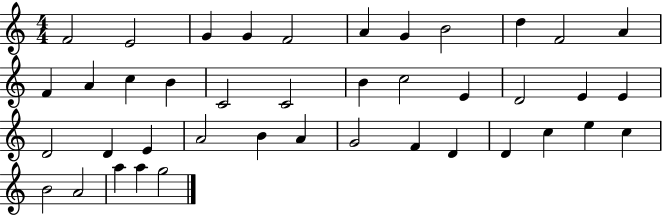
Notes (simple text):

F4/h E4/h G4/q G4/q F4/h A4/q G4/q B4/h D5/q F4/h A4/q F4/q A4/q C5/q B4/q C4/h C4/h B4/q C5/h E4/q D4/h E4/q E4/q D4/h D4/q E4/q A4/h B4/q A4/q G4/h F4/q D4/q D4/q C5/q E5/q C5/q B4/h A4/h A5/q A5/q G5/h